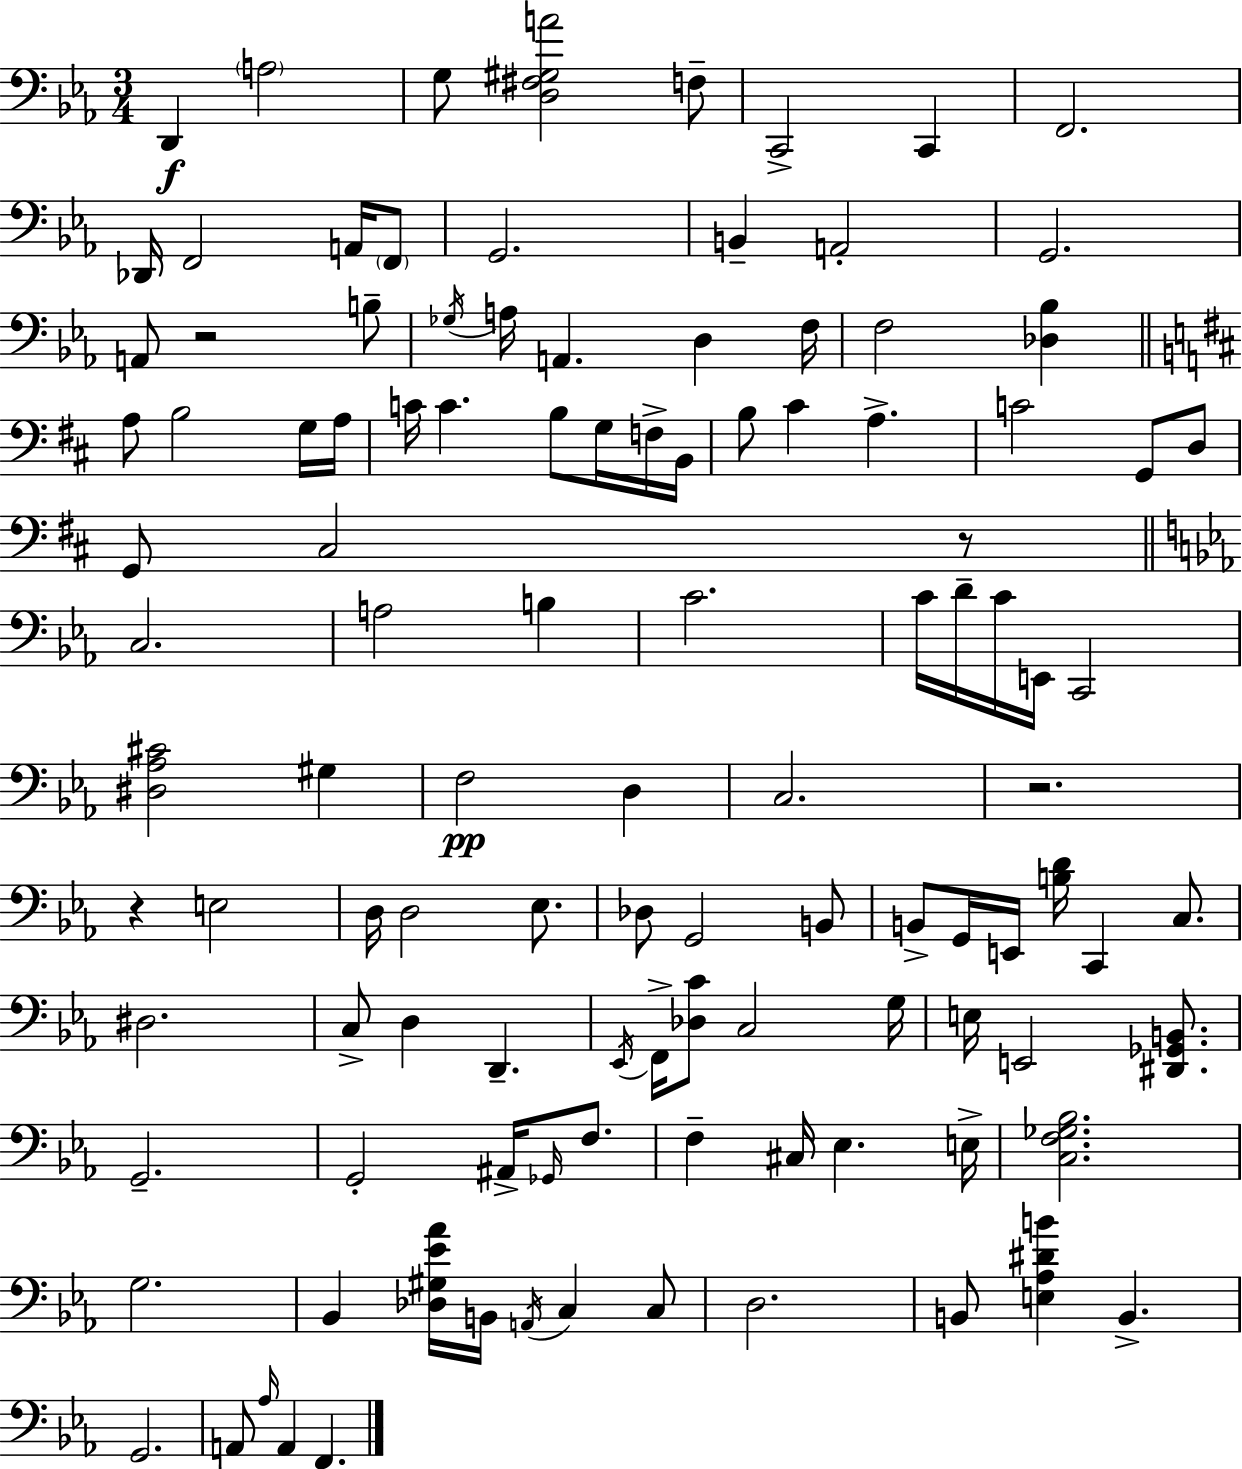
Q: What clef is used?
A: bass